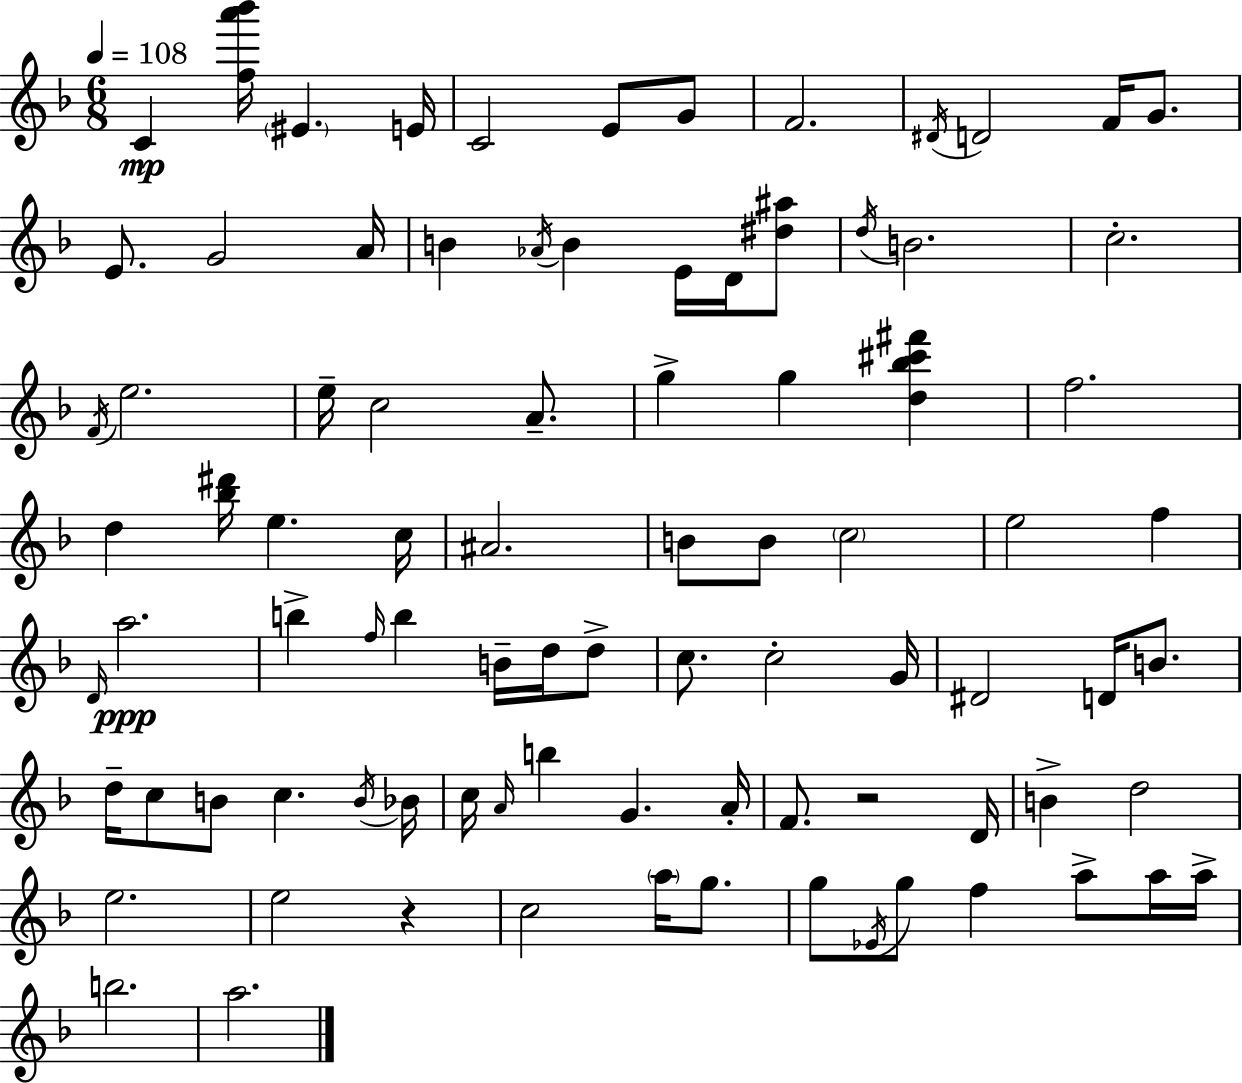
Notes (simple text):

C4/q [F5,A6,Bb6]/s E#4/q. E4/s C4/h E4/e G4/e F4/h. {D#4/s} D4/h F4/s G4/e. E4/e. G4/h A4/s B4/q {Ab4/s} B4/q E4/s D4/s [D#5,A#5]/e {D5/s} B4/h. C5/h. {F4/s} E5/h. E5/s C5/h A4/e. G5/q G5/q [D5,Bb5,C#6,F#6]/q F5/h. D5/q [Bb5,D#6]/s E5/q. C5/s A#4/h. B4/e B4/e C5/h E5/h F5/q {D4/s} A5/h. B5/q {F5/s} B5/q B4/s D5/s D5/e C5/e. C5/h G4/s D#4/h D4/s B4/e. D5/s C5/e B4/e C5/q. {B4/s} Bb4/s C5/s {A4/s} B5/q G4/q. A4/s F4/e. R/h D4/s B4/q D5/h E5/h. E5/h R/q C5/h A5/s G5/e. G5/e {Eb4/s} G5/e F5/q A5/e A5/s A5/s B5/h. A5/h.